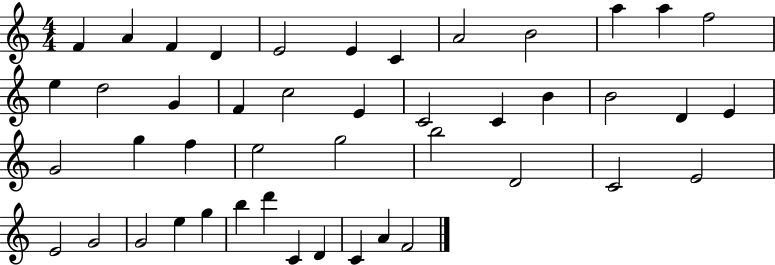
X:1
T:
M:4/4
L:1/8
K:C
F2 A2 F2 D2 | E4 E2 C2 | A4 B4 | a2 a2 f4 |
e2 d4 G2 | F2 c4 E2 | C4 C2 B2 | B4 D2 E2 |
G4 g2 f2 | e4 g4 | b4 D4 | C4 E4 |
E4 G4 | G4 e2 g2 | b2 d'2 C2 D2 | C2 A2 F4 |]